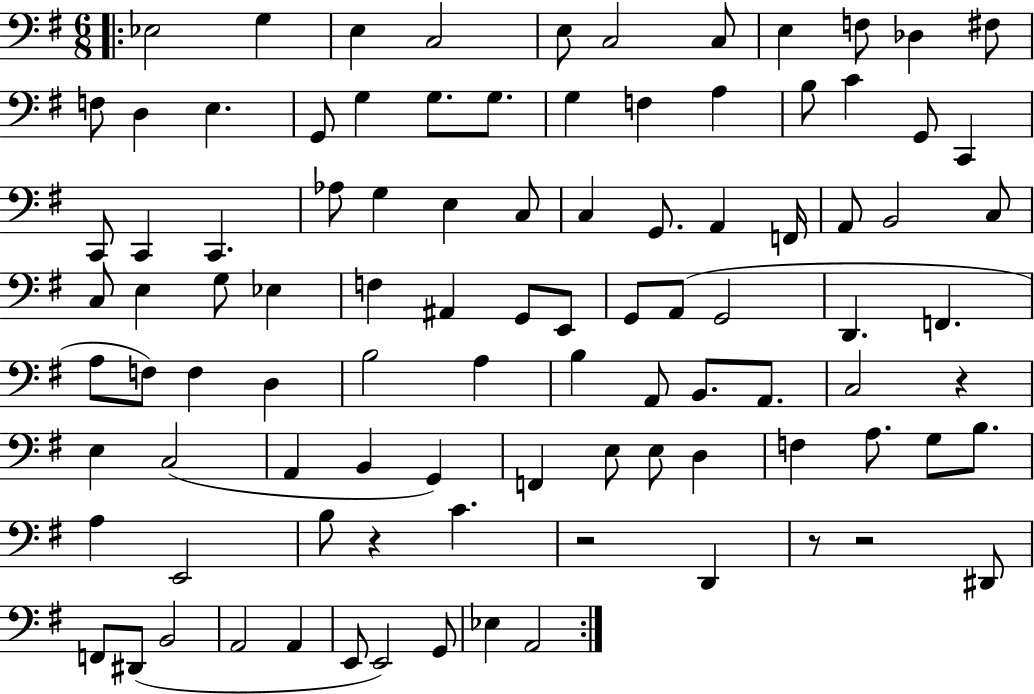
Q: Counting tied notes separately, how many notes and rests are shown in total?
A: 97